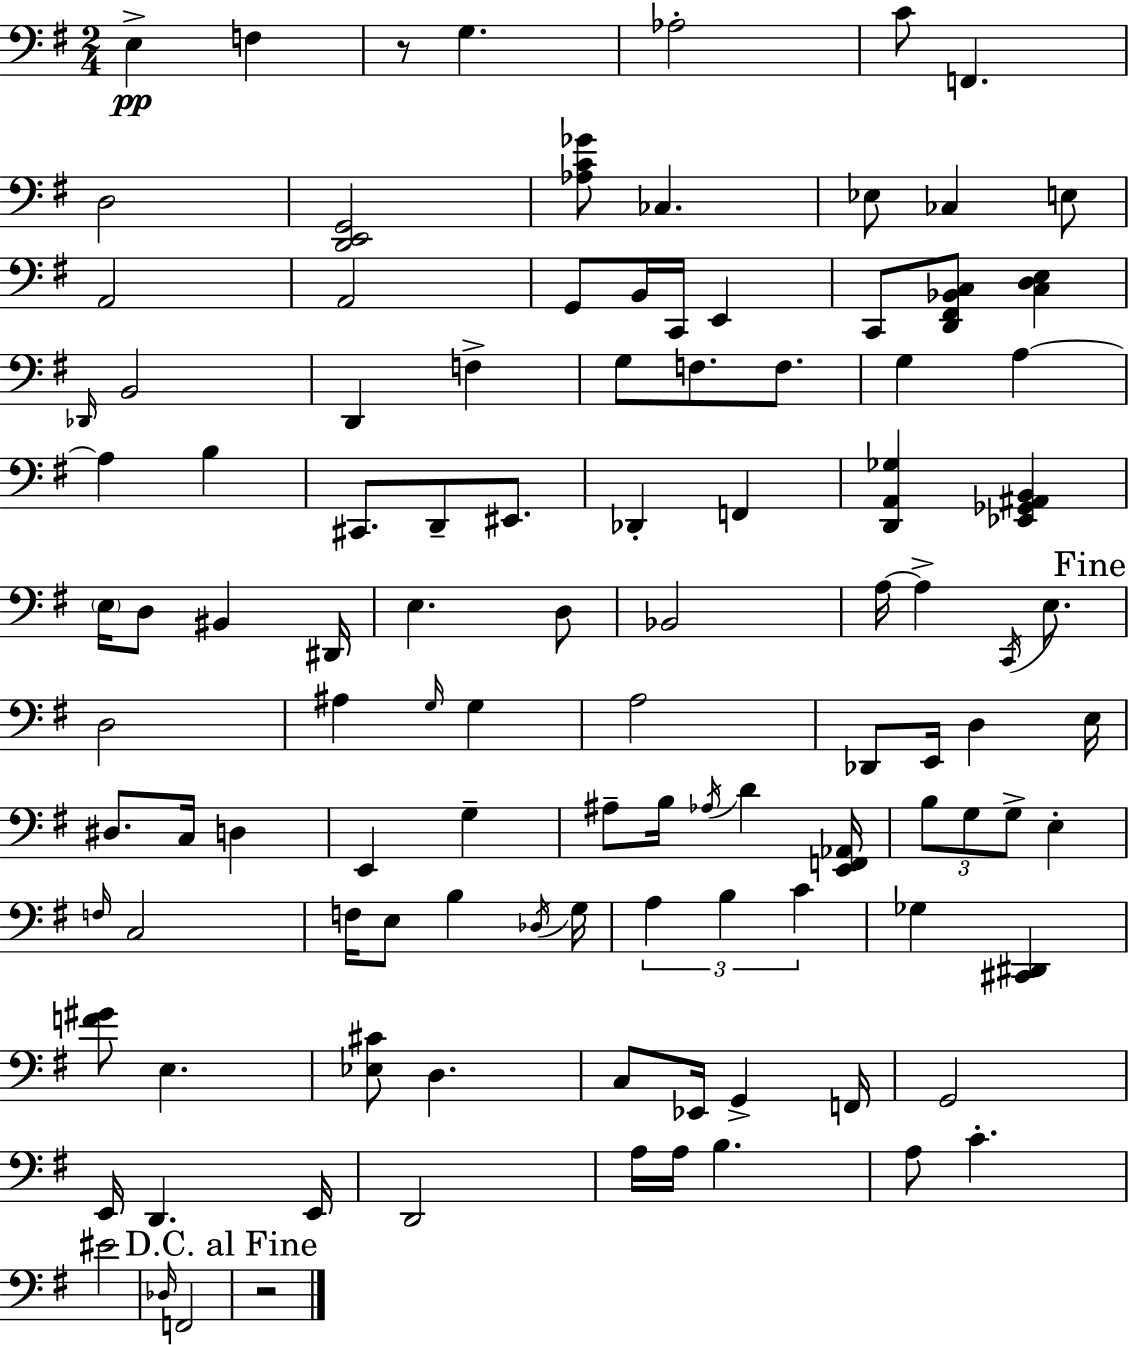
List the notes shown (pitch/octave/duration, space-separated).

E3/q F3/q R/e G3/q. Ab3/h C4/e F2/q. D3/h [D2,E2,G2]/h [Ab3,C4,Gb4]/e Cb3/q. Eb3/e Cb3/q E3/e A2/h A2/h G2/e B2/s C2/s E2/q C2/e [D2,F#2,Bb2,C3]/e [C3,D3,E3]/q {Db2/s} B2/h D2/q F3/q G3/e F3/e. F3/e. G3/q A3/q A3/q B3/q C#2/e. D2/e E#2/e. Db2/q F2/q [D2,A2,Gb3]/q [Eb2,Gb2,A#2,B2]/q E3/s D3/e B#2/q D#2/s E3/q. D3/e Bb2/h A3/s A3/q {C2/s} E3/e. D3/h A#3/q {G3/s} G3/q A3/h Db2/e E2/s D3/q E3/s D#3/e. C3/s D3/q E2/q G3/q A#3/e B3/s {Ab3/s} D4/q [E2,F2,Ab2]/s 3(B3/e G3/e G3/e) E3/q {F3/s} C3/h F3/s E3/e B3/q {Db3/s} G3/s 3(A3/q B3/q C4/q) Gb3/q [C#2,D#2]/q [F4,G#4]/e E3/q. [Eb3,C#4]/e D3/q. C3/e Eb2/s G2/q F2/s G2/h E2/s D2/q. E2/s D2/h A3/s A3/s B3/q. A3/e C4/q. E#4/h {Db3/s} F2/h R/h